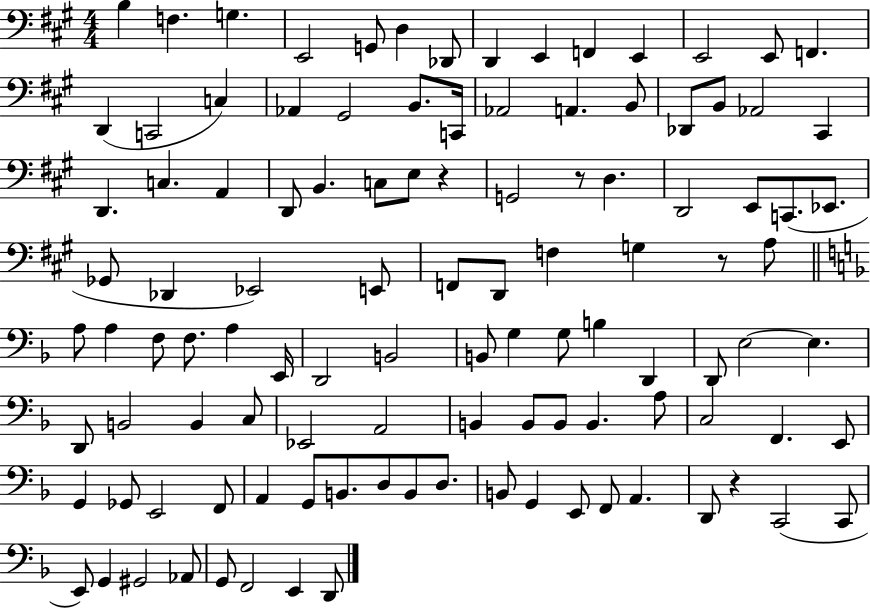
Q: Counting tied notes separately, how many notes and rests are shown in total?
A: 110